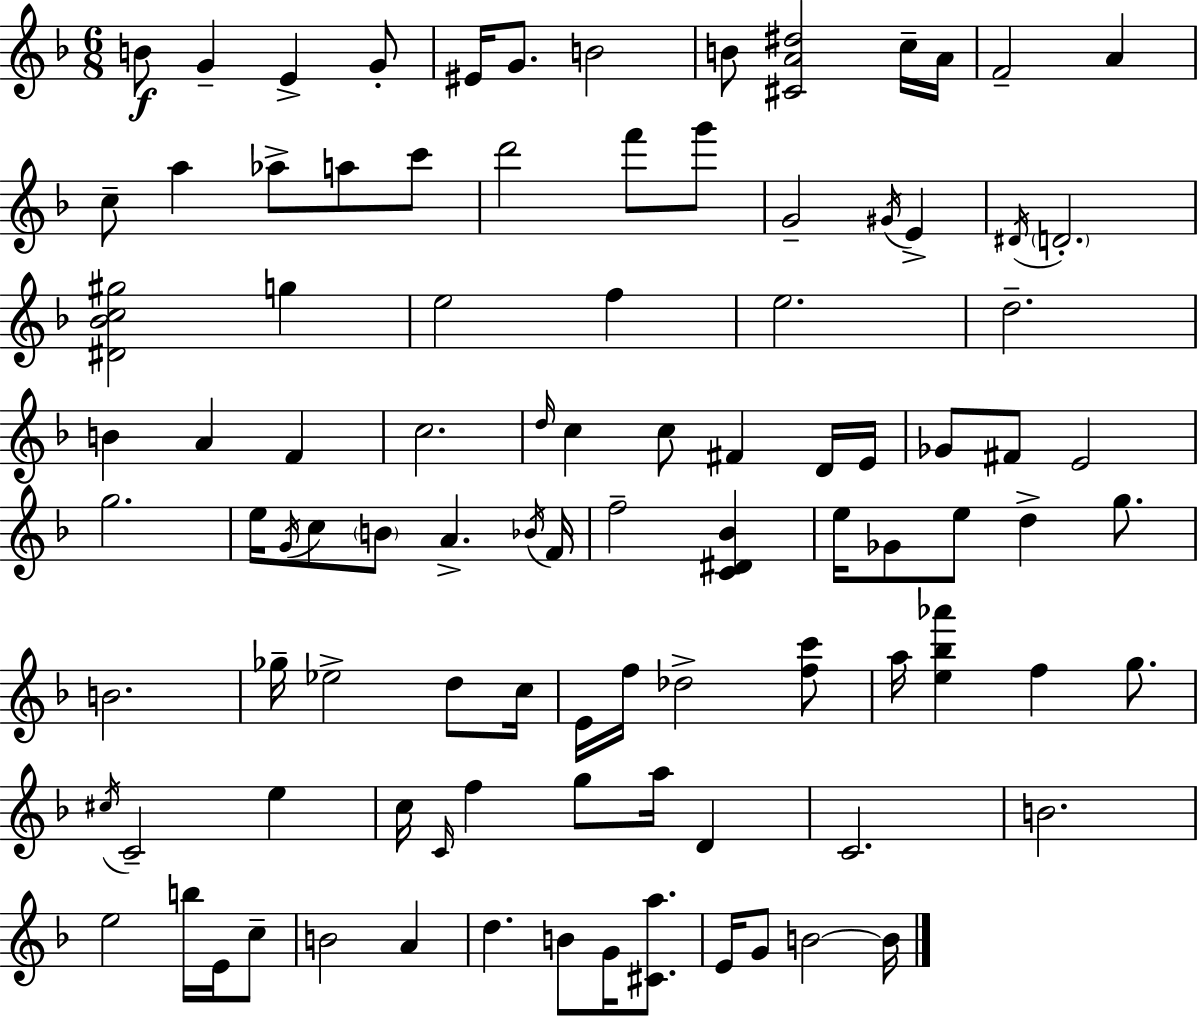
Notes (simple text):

B4/e G4/q E4/q G4/e E#4/s G4/e. B4/h B4/e [C#4,A4,D#5]/h C5/s A4/s F4/h A4/q C5/e A5/q Ab5/e A5/e C6/e D6/h F6/e G6/e G4/h {G#4/s} E4/q {D#4/s} D4/h. [D#4,Bb4,C5,G#5]/h G5/q E5/h F5/q E5/h. D5/h. B4/q A4/q F4/q C5/h. {D5/s} C5/q C5/e F#4/q D4/s E4/s Gb4/e F#4/e E4/h G5/h. E5/s {G4/s} C5/e B4/e A4/q. {Bb4/s} F4/s F5/h [C4,D#4,Bb4]/q E5/s Gb4/e E5/e D5/q G5/e. B4/h. Gb5/s Eb5/h D5/e C5/s E4/s F5/s Db5/h [F5,C6]/e A5/s [E5,Bb5,Ab6]/q F5/q G5/e. {C#5/s} C4/h E5/q C5/s {C4/s} F5/q G5/e A5/s D4/q C4/h. B4/h. E5/h B5/s E4/s C5/e B4/h A4/q D5/q. B4/e G4/s [C#4,A5]/e. E4/s G4/e B4/h B4/s